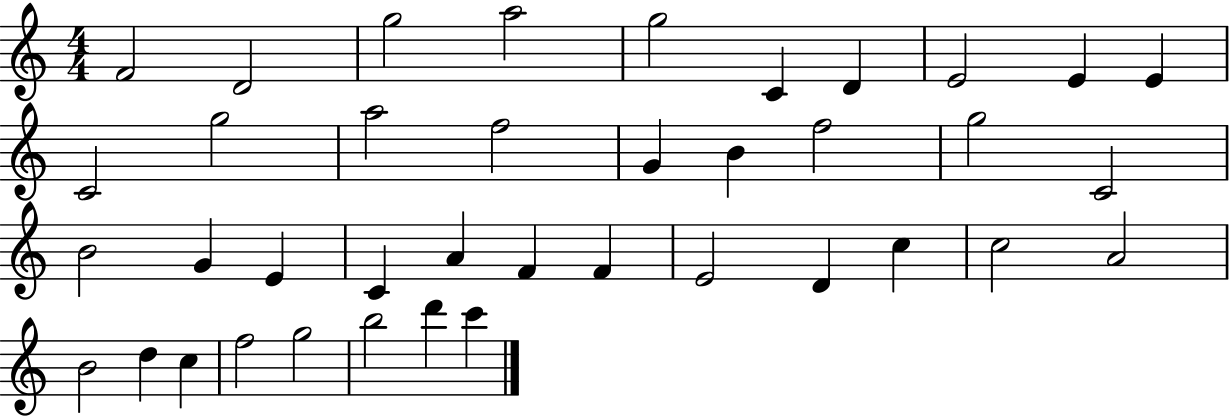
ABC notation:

X:1
T:
M:4/4
L:1/8
K:C
F4 D4 | g4 a4 | g4 C2 D2 | E4 E2 E2 |
C4 g4 | a4 f4 | G2 B2 f4 | g4 C4 |
B4 G2 E2 | C2 A2 F2 F2 | E4 D2 c2 | c4 A4 |
B4 d2 c2 | f4 g4 | b4 d'2 c'2 |]